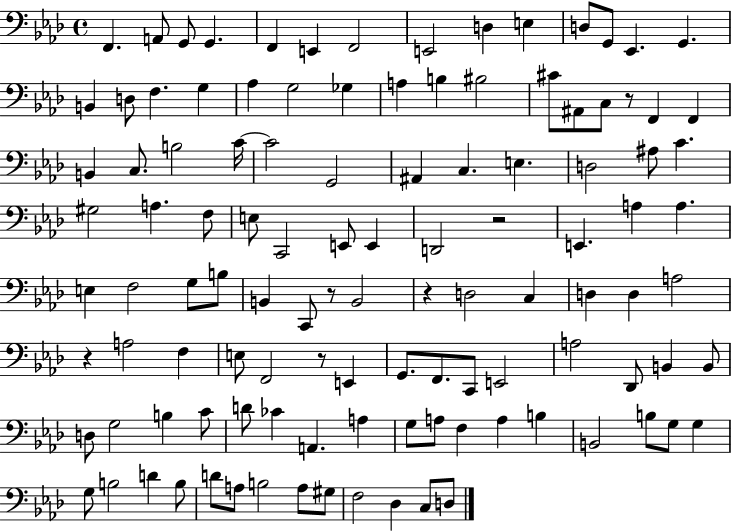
F2/q. A2/e G2/e G2/q. F2/q E2/q F2/h E2/h D3/q E3/q D3/e G2/e Eb2/q. G2/q. B2/q D3/e F3/q. G3/q Ab3/q G3/h Gb3/q A3/q B3/q B#3/h C#4/e A#2/e C3/e R/e F2/q F2/q B2/q C3/e. B3/h C4/s C4/h G2/h A#2/q C3/q. E3/q. D3/h A#3/e C4/q. G#3/h A3/q. F3/e E3/e C2/h E2/e E2/q D2/h R/h E2/q. A3/q A3/q. E3/q F3/h G3/e B3/e B2/q C2/e R/e B2/h R/q D3/h C3/q D3/q D3/q A3/h R/q A3/h F3/q E3/e F2/h R/e E2/q G2/e. F2/e. C2/e E2/h A3/h Db2/e B2/q B2/e D3/e G3/h B3/q C4/e D4/e Cb4/q A2/q. A3/q G3/e A3/e F3/q A3/q B3/q B2/h B3/e G3/e G3/q G3/e B3/h D4/q B3/e D4/e A3/e B3/h A3/e G#3/e F3/h Db3/q C3/e D3/e